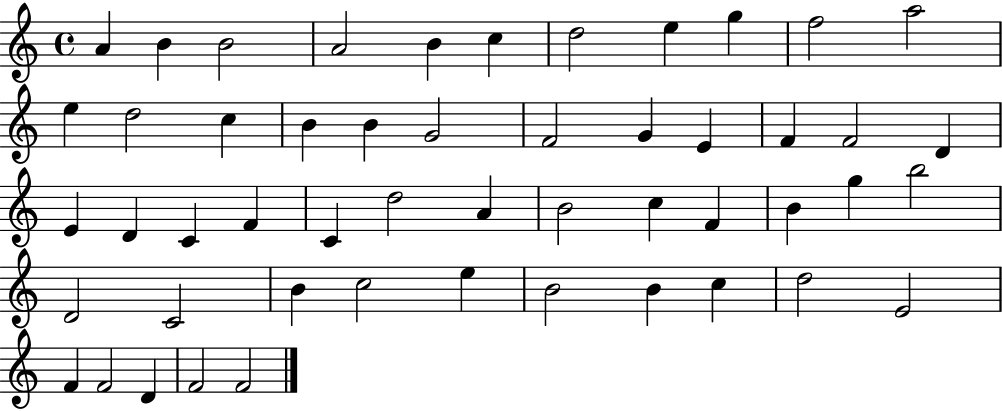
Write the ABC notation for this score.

X:1
T:
M:C
L:1/8
K:C
A2 B2 B4 | A4 B2 c2 | d4 e2 g2 | f4 a4 |
e2 d4 c2 | B2 B2 G4 | F4 G2 E2 | F2 F4 D2 |
E2 D2 C2 F2 | C2 d4 A2 | B4 c2 F2 | B2 g2 b4 |
D4 C4 | B2 c4 e2 | B4 B2 c2 | d4 E4 |
F2 F4 D2 | F4 F4 |]